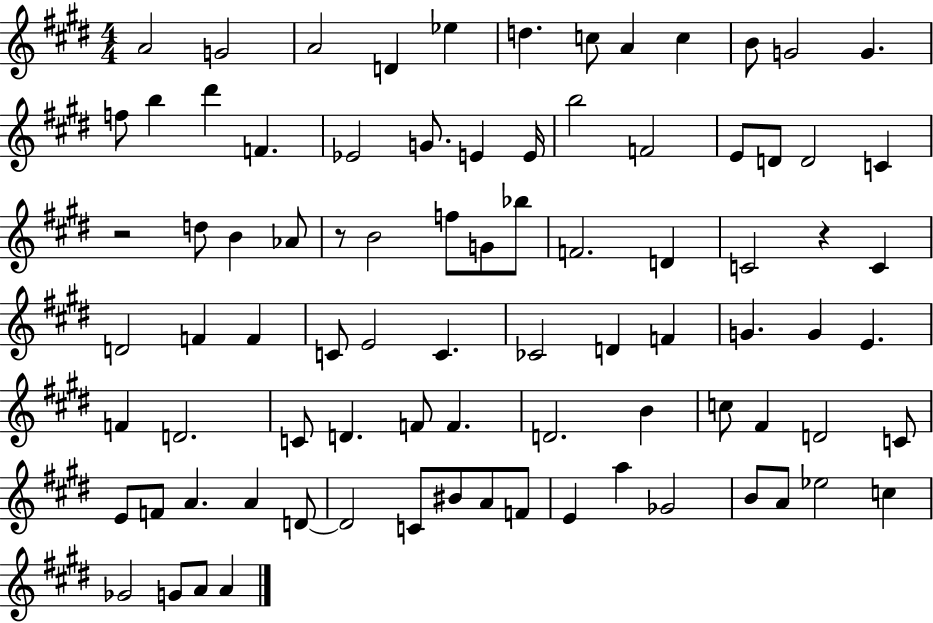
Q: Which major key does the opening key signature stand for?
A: E major